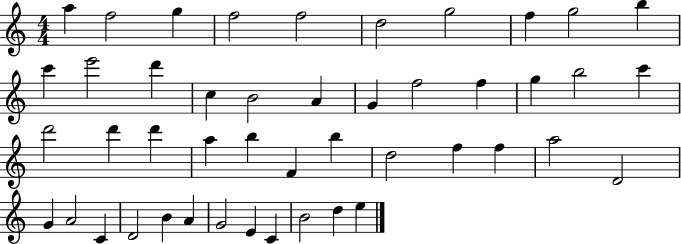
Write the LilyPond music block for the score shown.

{
  \clef treble
  \numericTimeSignature
  \time 4/4
  \key c \major
  a''4 f''2 g''4 | f''2 f''2 | d''2 g''2 | f''4 g''2 b''4 | \break c'''4 e'''2 d'''4 | c''4 b'2 a'4 | g'4 f''2 f''4 | g''4 b''2 c'''4 | \break d'''2 d'''4 d'''4 | a''4 b''4 f'4 b''4 | d''2 f''4 f''4 | a''2 d'2 | \break g'4 a'2 c'4 | d'2 b'4 a'4 | g'2 e'4 c'4 | b'2 d''4 e''4 | \break \bar "|."
}